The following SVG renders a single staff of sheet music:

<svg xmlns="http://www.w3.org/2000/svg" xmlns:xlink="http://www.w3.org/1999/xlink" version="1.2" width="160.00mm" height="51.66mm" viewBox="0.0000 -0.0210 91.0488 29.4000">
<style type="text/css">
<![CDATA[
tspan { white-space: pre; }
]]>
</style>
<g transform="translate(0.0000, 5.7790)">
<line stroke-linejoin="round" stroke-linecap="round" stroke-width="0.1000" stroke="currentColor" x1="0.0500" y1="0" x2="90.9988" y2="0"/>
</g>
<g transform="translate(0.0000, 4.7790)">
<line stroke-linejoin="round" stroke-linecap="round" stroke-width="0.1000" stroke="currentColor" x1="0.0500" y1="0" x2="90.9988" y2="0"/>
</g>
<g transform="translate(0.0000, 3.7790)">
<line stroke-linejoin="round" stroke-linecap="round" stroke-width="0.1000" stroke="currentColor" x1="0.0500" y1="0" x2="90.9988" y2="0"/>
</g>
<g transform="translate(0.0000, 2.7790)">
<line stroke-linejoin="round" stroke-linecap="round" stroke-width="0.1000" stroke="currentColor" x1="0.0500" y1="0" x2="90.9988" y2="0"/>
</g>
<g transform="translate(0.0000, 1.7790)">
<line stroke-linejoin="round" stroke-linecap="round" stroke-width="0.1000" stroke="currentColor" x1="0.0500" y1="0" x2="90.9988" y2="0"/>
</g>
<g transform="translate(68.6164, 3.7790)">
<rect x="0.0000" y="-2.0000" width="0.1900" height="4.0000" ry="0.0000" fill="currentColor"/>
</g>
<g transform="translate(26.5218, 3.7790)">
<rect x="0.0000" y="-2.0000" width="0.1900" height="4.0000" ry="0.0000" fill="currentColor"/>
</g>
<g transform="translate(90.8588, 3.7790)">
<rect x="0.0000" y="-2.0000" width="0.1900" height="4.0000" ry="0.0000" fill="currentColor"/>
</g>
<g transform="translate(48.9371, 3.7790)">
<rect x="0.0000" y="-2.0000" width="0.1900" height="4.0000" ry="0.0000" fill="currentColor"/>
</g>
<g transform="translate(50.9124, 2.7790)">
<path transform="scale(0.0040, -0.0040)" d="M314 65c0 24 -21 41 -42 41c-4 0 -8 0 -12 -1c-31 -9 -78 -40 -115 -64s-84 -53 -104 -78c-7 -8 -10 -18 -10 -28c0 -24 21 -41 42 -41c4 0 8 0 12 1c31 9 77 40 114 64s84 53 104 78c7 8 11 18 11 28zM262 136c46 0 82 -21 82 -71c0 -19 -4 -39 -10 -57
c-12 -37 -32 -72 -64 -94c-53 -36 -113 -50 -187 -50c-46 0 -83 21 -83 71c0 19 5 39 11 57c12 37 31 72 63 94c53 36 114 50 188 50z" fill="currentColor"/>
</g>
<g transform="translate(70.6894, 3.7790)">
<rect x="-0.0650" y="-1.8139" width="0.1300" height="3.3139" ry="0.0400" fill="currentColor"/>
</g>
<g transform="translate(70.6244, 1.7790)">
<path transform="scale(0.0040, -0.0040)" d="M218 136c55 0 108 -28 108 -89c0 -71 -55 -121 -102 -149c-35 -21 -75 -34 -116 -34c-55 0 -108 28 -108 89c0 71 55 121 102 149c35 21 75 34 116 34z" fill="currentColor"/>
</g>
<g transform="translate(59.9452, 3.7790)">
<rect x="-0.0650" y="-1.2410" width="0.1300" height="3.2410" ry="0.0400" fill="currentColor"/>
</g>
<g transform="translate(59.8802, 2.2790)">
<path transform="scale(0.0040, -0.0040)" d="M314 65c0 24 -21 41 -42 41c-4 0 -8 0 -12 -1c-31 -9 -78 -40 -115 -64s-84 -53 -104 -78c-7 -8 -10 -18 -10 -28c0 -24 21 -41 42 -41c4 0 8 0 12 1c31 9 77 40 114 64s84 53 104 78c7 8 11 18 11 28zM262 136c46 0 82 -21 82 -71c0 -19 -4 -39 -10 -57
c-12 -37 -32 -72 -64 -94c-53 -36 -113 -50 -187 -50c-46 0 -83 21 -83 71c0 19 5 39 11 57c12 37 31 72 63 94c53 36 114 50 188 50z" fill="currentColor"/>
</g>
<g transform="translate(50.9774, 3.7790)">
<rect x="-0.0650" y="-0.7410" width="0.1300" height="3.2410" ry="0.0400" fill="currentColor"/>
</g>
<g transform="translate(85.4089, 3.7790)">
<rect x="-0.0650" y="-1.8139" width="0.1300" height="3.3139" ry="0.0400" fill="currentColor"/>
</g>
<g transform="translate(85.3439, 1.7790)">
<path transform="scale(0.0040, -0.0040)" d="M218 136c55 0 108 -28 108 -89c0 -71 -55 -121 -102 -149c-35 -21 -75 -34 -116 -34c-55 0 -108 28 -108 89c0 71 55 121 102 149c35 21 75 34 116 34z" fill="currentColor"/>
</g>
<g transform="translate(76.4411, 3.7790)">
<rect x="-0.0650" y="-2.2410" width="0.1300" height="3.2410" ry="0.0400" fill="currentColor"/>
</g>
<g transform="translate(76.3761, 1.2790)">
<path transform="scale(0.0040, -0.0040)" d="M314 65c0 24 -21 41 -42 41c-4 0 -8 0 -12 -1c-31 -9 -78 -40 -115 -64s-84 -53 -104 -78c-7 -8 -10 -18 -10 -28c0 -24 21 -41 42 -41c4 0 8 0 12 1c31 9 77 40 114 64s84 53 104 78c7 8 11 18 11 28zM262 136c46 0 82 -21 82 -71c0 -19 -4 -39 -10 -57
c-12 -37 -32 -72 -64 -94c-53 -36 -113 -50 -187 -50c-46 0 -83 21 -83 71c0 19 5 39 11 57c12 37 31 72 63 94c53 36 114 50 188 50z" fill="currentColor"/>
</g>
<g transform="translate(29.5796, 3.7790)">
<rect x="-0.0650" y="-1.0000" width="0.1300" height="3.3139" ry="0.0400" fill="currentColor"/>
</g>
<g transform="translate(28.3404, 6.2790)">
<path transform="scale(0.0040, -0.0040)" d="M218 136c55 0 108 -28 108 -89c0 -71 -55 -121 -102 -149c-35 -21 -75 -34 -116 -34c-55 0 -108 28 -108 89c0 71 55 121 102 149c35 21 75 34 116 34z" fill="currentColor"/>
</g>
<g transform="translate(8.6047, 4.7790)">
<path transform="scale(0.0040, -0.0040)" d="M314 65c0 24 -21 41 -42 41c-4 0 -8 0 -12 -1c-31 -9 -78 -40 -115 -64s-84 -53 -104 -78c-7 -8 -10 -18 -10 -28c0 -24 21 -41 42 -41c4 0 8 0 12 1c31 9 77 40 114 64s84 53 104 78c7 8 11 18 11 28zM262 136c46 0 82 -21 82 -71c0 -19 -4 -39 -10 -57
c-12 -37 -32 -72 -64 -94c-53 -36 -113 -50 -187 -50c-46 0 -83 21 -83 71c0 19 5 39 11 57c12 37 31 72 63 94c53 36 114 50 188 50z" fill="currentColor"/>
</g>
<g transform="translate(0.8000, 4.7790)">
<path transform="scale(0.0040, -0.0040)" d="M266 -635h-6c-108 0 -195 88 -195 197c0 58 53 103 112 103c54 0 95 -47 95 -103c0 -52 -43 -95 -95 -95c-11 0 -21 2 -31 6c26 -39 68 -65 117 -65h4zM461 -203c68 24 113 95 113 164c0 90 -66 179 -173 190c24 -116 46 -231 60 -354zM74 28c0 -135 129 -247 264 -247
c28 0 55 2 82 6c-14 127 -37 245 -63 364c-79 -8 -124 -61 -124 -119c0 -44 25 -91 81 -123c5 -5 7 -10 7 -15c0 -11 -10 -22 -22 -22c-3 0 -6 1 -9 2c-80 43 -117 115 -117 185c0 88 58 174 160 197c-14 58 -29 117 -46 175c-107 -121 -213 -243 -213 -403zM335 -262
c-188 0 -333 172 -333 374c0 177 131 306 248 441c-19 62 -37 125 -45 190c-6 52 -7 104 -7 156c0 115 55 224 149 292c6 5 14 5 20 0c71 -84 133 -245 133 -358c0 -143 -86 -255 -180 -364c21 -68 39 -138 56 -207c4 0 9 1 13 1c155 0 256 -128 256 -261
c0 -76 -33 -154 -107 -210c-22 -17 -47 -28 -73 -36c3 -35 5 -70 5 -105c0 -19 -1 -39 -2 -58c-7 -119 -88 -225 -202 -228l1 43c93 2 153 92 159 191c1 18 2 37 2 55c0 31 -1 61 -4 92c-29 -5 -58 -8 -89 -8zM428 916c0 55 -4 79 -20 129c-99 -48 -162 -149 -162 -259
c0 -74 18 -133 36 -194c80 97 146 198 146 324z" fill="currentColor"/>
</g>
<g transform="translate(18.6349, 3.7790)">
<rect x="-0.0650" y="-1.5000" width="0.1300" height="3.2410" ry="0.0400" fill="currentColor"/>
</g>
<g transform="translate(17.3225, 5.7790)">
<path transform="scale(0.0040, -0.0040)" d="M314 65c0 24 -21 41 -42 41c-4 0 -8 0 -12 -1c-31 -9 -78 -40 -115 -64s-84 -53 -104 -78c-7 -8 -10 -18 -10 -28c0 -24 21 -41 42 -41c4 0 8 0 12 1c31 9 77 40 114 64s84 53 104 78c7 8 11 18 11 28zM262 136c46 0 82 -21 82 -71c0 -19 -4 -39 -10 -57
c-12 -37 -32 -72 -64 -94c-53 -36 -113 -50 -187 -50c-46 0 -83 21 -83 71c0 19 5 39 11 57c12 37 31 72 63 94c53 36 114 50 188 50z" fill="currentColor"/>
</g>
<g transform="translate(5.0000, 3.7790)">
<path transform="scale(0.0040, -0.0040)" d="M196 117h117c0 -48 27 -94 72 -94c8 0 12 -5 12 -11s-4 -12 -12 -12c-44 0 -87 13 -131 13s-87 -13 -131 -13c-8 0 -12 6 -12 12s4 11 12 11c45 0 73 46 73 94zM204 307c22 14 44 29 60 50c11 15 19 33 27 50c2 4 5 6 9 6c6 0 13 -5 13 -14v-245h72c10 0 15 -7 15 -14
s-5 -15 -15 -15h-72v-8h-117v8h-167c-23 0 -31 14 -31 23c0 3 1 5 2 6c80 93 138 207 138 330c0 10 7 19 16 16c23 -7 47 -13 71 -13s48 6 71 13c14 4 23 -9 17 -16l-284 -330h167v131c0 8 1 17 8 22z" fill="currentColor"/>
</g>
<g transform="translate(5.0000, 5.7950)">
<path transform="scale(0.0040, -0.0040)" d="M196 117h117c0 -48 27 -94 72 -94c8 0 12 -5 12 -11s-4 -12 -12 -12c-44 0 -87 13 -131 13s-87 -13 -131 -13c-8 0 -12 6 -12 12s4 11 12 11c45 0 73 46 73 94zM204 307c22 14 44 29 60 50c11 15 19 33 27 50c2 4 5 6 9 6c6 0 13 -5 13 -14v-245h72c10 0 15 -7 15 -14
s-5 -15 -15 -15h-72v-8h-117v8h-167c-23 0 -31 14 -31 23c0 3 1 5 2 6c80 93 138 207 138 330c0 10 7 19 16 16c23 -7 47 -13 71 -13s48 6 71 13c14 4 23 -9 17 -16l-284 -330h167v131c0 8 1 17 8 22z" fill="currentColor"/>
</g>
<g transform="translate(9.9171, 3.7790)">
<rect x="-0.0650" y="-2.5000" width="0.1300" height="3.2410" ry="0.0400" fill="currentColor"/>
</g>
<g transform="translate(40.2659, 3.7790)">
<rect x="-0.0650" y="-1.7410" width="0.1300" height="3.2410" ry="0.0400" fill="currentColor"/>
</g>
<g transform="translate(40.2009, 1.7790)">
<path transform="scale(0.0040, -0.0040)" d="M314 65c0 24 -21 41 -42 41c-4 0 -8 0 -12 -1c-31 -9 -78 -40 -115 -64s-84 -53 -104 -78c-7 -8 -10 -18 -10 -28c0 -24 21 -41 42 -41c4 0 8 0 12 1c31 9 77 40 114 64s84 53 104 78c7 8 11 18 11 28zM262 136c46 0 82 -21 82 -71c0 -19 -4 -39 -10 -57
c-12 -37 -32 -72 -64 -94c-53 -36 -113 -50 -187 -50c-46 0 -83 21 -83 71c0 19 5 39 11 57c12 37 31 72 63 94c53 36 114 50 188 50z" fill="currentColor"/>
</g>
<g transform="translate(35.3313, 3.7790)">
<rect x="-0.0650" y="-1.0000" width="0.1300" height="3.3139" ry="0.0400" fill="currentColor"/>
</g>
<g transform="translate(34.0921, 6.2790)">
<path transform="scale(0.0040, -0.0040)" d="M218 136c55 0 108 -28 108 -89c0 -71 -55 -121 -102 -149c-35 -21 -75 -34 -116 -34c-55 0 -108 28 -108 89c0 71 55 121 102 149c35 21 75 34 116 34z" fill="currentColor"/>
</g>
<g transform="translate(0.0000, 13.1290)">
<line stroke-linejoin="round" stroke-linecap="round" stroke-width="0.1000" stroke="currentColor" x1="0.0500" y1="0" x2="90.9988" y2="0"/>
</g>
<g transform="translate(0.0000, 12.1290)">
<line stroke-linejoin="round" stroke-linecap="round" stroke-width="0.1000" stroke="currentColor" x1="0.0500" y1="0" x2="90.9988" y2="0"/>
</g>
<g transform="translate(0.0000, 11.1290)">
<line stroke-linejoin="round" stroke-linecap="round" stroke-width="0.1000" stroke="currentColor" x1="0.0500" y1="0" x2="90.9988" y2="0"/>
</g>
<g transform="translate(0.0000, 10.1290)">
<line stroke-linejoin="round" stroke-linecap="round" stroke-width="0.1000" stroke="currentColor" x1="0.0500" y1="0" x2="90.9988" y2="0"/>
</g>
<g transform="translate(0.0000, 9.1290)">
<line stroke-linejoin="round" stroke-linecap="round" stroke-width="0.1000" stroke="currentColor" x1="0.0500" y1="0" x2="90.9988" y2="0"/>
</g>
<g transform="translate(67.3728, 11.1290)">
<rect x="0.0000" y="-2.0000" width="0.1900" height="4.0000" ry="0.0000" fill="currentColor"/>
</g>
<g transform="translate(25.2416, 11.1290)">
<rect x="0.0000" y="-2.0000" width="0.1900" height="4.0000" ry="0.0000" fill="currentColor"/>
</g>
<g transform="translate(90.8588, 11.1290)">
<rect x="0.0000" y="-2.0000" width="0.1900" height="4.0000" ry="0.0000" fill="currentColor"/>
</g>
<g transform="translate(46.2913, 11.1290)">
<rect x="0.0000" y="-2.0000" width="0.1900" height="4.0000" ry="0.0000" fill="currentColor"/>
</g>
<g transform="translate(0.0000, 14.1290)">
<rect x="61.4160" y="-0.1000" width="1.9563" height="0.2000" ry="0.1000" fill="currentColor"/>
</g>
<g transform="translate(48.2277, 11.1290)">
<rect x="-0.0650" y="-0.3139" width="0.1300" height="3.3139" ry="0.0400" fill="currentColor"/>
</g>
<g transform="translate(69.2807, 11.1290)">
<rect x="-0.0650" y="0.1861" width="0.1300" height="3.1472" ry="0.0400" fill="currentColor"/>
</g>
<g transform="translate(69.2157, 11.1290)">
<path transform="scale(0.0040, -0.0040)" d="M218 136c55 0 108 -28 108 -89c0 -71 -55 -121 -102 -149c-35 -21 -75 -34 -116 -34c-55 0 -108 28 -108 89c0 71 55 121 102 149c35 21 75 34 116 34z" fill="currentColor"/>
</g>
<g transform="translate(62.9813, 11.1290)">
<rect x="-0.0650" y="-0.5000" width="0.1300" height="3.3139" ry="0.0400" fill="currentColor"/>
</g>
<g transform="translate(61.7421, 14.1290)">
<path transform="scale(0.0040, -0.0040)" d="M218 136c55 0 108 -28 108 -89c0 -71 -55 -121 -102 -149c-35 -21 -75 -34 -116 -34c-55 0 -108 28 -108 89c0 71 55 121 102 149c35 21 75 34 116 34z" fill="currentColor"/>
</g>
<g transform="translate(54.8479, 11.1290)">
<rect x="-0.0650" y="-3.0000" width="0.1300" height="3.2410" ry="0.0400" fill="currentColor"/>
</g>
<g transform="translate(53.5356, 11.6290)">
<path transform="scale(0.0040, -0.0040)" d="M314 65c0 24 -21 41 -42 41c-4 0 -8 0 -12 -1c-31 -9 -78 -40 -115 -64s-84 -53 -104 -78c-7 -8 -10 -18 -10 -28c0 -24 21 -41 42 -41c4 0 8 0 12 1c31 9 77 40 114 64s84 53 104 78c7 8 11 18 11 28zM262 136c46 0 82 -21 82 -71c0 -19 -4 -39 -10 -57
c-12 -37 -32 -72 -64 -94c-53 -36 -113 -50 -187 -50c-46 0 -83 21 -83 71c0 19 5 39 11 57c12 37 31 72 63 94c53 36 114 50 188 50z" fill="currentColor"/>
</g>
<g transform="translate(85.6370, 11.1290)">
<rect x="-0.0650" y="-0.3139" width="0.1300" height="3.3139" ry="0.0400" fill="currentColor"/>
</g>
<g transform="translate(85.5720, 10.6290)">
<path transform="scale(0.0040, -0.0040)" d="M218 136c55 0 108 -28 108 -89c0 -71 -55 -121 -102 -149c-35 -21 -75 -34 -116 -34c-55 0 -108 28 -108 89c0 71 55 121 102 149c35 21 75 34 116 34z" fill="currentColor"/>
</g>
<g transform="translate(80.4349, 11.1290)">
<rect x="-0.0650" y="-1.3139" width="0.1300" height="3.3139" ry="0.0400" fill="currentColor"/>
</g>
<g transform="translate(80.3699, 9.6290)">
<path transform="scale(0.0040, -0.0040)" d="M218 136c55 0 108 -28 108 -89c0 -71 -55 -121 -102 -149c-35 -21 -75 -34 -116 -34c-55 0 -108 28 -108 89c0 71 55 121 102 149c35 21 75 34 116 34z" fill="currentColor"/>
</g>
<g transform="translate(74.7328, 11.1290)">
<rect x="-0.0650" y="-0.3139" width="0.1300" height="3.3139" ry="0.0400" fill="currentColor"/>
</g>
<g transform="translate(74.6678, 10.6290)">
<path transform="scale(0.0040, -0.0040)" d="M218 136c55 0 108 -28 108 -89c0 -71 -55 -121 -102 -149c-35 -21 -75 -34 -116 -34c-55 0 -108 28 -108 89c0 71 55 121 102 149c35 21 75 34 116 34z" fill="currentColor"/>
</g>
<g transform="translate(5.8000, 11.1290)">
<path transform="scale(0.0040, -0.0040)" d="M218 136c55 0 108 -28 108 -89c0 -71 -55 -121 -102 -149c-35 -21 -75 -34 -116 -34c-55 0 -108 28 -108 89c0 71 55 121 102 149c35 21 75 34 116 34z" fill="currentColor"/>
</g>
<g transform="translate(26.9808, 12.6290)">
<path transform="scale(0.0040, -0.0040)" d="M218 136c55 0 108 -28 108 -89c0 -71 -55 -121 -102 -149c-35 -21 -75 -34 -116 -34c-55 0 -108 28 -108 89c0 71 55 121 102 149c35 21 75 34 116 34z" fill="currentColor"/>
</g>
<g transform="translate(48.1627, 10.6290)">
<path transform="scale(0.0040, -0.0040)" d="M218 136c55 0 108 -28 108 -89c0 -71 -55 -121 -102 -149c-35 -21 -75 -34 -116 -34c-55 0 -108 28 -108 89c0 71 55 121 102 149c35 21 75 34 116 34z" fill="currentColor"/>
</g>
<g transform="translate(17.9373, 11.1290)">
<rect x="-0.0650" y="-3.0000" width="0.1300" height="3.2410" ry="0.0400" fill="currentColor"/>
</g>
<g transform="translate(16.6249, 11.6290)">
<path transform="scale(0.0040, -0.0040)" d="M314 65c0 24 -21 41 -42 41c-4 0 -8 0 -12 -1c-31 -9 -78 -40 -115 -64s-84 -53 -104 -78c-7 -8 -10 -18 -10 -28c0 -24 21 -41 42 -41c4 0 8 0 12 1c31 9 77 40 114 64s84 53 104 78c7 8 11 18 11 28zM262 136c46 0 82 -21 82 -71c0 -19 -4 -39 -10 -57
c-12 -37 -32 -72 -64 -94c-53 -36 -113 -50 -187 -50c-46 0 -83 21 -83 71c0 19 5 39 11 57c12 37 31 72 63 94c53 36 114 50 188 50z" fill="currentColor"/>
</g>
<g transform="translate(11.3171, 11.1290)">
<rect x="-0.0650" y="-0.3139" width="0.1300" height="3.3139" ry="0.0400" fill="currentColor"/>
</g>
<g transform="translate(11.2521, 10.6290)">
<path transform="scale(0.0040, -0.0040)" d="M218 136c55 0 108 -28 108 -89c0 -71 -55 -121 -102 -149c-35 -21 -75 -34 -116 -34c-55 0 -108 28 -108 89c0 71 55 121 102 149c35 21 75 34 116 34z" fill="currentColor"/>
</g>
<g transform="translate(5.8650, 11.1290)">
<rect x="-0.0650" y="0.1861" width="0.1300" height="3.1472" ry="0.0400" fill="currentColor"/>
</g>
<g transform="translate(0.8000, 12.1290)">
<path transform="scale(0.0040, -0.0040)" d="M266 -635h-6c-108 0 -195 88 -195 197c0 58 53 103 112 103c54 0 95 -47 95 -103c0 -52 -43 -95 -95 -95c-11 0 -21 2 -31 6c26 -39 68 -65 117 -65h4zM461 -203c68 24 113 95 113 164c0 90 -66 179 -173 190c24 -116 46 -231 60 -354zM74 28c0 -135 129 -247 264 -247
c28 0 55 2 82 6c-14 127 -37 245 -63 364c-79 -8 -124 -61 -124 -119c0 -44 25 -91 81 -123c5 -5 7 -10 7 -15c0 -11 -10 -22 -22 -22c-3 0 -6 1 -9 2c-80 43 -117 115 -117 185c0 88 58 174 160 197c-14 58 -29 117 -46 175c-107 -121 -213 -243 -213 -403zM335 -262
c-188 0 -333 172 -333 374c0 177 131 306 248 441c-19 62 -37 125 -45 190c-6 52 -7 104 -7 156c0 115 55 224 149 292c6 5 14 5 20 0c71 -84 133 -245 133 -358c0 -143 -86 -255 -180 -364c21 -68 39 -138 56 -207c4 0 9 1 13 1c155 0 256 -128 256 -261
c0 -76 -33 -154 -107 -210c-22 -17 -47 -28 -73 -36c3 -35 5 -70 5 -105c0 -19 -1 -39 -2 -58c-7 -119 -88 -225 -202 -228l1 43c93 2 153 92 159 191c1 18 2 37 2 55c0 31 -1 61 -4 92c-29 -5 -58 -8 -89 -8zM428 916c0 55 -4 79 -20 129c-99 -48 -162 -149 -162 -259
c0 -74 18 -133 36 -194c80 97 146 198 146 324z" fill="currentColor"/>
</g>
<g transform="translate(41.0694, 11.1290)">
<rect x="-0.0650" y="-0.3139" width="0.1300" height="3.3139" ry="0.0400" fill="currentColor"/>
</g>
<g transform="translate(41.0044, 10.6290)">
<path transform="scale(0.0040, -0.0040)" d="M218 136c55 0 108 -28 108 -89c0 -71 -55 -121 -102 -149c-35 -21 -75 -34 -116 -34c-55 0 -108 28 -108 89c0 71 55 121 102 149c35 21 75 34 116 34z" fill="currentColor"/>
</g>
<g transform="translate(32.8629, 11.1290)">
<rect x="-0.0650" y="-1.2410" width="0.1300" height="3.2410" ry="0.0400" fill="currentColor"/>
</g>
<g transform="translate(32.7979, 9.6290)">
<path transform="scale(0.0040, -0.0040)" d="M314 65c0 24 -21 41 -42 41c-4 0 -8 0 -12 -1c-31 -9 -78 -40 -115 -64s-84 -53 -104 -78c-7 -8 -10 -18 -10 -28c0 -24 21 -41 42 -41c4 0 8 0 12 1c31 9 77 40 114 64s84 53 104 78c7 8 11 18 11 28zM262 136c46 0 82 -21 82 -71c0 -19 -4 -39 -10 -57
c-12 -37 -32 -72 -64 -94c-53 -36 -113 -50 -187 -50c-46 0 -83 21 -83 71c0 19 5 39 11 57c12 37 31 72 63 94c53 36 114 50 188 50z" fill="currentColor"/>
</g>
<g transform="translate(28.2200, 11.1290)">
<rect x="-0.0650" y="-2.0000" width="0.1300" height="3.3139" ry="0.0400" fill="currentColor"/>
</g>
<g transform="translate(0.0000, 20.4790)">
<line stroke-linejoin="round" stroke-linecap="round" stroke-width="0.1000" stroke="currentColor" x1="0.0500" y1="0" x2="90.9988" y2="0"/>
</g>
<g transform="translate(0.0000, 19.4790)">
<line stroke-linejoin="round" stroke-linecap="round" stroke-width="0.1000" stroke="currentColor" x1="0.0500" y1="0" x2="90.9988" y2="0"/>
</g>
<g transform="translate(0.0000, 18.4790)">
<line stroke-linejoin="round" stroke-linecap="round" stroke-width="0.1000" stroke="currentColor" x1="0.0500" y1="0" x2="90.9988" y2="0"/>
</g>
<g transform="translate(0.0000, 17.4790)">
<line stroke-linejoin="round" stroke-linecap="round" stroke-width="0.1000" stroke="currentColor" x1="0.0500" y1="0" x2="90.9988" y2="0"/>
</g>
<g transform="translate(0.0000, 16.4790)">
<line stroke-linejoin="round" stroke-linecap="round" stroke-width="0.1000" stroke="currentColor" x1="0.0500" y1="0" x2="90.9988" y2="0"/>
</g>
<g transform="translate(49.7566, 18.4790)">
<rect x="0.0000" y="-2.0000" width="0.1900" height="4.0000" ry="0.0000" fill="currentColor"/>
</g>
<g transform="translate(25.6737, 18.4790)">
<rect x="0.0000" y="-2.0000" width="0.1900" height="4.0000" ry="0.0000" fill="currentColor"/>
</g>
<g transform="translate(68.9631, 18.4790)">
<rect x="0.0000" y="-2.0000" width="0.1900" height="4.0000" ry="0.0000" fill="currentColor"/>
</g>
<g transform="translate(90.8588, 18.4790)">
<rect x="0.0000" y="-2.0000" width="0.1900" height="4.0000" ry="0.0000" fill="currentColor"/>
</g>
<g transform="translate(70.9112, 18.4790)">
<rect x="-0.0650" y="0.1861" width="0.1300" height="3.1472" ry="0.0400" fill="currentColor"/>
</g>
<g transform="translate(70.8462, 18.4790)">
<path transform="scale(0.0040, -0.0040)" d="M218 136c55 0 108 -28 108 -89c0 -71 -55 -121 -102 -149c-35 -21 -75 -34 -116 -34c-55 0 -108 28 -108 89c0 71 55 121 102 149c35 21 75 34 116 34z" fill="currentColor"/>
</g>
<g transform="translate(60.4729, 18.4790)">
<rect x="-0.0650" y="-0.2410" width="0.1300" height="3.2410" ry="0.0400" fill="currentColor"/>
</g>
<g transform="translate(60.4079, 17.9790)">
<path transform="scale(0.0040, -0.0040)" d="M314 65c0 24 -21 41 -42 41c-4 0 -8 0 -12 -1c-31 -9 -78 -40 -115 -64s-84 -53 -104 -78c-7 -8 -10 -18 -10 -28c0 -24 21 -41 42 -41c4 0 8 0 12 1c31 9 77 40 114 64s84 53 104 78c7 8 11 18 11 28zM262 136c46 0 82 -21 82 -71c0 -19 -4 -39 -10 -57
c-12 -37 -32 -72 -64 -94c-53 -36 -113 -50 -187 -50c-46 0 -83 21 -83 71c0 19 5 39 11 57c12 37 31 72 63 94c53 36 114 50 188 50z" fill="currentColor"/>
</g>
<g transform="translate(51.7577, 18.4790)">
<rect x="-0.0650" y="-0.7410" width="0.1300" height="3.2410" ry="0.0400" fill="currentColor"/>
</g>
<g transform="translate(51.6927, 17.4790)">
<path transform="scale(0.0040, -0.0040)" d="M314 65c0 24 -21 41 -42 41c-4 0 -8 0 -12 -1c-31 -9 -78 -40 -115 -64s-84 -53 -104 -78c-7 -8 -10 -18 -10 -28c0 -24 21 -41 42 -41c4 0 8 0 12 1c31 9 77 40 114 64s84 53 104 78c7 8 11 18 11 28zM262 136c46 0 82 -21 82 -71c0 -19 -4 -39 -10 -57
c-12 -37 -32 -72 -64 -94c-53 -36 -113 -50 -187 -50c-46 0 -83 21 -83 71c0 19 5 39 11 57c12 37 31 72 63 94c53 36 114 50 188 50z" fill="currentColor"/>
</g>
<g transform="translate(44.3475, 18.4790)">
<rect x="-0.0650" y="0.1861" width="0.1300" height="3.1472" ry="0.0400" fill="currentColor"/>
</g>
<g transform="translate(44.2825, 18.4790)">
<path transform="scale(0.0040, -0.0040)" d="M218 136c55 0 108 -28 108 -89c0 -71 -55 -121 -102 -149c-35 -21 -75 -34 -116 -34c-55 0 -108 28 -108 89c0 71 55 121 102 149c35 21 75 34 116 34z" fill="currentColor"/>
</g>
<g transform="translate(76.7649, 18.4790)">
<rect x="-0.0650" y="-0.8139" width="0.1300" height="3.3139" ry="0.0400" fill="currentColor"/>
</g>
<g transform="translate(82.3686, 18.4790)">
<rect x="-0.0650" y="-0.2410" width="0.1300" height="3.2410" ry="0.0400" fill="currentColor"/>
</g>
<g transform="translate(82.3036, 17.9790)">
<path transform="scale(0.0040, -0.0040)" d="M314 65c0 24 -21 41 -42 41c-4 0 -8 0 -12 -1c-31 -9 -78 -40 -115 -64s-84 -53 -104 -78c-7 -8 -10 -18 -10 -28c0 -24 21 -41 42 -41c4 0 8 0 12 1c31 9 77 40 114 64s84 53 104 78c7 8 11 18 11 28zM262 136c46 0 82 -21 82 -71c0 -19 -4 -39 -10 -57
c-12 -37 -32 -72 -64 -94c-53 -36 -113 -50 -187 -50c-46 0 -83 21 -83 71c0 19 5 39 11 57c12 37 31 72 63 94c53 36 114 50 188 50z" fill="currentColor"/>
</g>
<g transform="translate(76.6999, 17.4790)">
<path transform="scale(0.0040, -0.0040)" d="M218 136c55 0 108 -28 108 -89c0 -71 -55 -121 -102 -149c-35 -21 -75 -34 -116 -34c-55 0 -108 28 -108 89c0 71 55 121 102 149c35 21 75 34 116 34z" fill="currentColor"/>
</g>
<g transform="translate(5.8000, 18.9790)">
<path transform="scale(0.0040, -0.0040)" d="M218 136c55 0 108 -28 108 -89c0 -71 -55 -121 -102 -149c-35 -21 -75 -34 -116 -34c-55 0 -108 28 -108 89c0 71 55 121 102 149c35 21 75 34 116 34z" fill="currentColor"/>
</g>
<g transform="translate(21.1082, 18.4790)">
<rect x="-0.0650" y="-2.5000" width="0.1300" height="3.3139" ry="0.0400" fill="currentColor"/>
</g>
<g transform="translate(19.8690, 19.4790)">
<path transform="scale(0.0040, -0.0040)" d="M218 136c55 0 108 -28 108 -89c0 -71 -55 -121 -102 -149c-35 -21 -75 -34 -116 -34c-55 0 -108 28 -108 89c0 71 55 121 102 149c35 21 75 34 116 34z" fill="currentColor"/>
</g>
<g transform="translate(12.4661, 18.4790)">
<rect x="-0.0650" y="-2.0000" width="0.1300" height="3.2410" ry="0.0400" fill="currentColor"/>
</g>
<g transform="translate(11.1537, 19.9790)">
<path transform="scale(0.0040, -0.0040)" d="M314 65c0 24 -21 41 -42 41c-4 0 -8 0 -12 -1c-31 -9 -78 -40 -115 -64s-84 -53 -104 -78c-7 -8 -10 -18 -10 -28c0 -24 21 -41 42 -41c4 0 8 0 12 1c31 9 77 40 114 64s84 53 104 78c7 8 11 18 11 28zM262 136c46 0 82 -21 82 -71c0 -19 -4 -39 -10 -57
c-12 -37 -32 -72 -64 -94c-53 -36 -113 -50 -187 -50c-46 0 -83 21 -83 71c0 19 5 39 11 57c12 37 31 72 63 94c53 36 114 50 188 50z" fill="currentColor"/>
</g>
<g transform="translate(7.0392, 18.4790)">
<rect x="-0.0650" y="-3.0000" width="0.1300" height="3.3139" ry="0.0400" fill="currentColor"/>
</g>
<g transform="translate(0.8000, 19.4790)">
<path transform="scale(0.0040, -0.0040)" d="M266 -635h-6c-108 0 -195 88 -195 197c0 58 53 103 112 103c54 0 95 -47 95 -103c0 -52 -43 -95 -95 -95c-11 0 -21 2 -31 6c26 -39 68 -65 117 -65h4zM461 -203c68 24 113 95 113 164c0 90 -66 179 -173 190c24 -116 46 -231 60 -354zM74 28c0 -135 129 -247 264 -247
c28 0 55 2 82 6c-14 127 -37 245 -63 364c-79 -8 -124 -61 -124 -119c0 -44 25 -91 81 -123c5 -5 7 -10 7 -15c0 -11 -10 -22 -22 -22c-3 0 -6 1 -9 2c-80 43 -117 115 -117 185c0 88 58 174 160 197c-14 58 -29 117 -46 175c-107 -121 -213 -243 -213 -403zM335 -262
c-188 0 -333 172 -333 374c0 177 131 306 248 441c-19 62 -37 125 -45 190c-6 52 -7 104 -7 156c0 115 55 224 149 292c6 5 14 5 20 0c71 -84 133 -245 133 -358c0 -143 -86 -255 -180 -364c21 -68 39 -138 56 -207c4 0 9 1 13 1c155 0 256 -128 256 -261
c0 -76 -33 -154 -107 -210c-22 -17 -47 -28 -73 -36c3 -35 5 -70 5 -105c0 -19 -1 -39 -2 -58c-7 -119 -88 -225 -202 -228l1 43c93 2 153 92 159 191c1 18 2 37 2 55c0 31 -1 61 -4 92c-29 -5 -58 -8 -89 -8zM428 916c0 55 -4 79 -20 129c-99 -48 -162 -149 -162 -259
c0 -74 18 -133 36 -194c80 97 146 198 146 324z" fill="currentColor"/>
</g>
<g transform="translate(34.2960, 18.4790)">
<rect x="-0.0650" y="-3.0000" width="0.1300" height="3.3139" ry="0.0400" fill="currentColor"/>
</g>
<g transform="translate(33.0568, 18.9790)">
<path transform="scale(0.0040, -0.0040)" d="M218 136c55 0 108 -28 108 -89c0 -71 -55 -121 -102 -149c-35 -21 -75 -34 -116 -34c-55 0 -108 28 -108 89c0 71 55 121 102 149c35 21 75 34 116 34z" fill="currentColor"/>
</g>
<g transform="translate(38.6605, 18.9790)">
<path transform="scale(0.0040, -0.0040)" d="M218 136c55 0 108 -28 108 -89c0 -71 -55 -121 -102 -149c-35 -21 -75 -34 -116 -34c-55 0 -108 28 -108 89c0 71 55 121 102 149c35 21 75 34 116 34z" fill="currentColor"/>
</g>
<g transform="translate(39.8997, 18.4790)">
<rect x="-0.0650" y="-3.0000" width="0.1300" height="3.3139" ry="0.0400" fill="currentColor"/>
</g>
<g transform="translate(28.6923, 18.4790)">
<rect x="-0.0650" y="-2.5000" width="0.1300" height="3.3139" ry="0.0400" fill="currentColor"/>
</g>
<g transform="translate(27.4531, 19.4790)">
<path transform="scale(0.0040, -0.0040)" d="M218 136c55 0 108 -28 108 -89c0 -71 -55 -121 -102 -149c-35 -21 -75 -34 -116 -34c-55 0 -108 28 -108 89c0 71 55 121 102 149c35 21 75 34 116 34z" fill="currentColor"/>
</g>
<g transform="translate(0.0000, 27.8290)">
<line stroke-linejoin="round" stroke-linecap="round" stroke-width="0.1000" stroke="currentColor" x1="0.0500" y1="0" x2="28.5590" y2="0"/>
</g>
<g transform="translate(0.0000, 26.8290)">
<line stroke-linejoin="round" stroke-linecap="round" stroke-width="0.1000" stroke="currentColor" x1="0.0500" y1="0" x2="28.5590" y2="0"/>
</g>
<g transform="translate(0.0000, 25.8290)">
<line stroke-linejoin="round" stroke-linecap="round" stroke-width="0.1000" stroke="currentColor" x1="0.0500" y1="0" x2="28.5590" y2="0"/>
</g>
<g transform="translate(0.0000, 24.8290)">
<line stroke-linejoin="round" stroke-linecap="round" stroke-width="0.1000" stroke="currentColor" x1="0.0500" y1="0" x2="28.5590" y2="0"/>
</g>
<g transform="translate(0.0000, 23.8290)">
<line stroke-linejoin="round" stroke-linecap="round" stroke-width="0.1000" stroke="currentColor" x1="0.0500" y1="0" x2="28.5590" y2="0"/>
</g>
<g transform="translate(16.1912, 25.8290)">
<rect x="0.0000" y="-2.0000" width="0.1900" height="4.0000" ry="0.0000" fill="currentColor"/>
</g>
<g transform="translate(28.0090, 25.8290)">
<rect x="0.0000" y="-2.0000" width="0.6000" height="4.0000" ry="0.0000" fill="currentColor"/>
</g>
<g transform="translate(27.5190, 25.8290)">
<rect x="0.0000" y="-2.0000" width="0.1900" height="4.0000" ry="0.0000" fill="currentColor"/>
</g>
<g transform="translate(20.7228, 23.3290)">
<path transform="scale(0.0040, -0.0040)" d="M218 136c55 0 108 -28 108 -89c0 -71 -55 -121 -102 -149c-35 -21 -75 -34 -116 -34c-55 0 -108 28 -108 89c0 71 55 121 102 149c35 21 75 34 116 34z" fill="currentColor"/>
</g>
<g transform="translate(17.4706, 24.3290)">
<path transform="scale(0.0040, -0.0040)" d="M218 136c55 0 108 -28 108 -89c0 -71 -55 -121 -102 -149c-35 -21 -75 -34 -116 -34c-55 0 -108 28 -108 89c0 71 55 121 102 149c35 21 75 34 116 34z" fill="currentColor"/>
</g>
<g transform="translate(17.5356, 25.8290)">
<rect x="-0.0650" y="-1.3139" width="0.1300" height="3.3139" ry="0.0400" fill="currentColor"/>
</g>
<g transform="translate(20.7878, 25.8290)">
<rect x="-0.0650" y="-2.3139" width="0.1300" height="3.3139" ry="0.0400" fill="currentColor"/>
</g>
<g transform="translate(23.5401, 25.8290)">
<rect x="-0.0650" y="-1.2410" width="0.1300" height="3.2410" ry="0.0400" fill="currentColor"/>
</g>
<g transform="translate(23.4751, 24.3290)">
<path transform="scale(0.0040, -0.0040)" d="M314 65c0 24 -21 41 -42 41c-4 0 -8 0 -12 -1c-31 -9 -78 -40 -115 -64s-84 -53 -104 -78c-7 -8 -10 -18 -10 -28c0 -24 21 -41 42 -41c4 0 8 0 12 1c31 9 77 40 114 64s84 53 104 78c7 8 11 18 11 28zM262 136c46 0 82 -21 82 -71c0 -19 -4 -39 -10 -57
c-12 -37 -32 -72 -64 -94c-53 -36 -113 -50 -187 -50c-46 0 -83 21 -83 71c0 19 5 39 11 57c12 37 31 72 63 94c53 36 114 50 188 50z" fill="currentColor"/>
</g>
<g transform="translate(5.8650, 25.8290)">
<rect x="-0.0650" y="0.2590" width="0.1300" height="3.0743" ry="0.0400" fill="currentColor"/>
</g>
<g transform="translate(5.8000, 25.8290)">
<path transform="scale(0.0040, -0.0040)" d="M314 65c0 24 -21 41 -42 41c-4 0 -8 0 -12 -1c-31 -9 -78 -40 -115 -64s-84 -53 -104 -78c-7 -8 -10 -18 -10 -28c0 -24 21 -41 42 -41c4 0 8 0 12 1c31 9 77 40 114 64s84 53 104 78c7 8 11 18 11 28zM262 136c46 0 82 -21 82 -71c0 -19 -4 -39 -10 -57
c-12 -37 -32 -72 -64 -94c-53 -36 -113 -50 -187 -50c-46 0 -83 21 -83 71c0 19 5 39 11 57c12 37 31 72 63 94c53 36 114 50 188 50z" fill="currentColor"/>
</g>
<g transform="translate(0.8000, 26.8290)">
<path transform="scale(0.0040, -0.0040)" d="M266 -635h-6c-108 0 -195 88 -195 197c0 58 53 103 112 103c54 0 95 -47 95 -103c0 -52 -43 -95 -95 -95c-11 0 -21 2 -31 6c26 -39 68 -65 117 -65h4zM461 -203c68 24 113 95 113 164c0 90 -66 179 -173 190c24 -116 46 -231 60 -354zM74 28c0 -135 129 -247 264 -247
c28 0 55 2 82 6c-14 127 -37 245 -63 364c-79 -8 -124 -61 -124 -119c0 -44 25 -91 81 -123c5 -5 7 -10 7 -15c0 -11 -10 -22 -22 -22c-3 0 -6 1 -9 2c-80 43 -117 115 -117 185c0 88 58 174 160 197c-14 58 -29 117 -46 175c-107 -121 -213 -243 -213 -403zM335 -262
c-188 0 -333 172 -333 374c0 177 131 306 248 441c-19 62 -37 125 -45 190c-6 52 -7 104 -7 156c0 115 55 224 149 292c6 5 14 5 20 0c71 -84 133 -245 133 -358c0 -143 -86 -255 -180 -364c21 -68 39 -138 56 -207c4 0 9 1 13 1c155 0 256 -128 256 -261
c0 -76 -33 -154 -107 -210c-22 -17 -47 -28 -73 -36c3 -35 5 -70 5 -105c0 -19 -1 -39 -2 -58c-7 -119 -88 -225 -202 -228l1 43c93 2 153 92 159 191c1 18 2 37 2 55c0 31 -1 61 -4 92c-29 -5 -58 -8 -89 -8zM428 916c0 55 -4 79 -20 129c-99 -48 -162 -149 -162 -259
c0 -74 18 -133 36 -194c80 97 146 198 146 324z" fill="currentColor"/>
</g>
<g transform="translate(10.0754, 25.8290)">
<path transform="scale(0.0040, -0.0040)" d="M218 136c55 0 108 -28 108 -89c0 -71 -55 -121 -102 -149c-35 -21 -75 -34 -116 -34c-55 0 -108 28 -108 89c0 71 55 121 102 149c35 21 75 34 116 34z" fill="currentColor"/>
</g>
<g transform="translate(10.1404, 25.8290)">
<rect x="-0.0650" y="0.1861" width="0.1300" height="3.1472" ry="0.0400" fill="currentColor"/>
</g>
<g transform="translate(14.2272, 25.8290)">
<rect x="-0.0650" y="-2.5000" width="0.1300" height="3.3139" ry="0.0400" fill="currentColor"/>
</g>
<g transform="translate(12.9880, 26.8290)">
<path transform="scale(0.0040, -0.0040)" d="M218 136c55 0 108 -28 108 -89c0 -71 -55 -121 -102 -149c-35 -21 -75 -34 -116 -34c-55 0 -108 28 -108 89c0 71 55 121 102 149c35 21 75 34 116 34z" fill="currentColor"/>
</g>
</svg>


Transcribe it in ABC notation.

X:1
T:
M:4/4
L:1/8
K:C
G4 E4 | D2 D2 f4 | d4 e4 | f2 g4 f2 |
B2 c2 A4 | F2 e4 c2 | c2 A4 C2 | B2 c2 e2 c2 |
A2 F4 G2 | G2 A2 A2 B2 | d4 c4 | B2 d2 c4 |
B4 B2 G2 | e2 g2 e4 |]